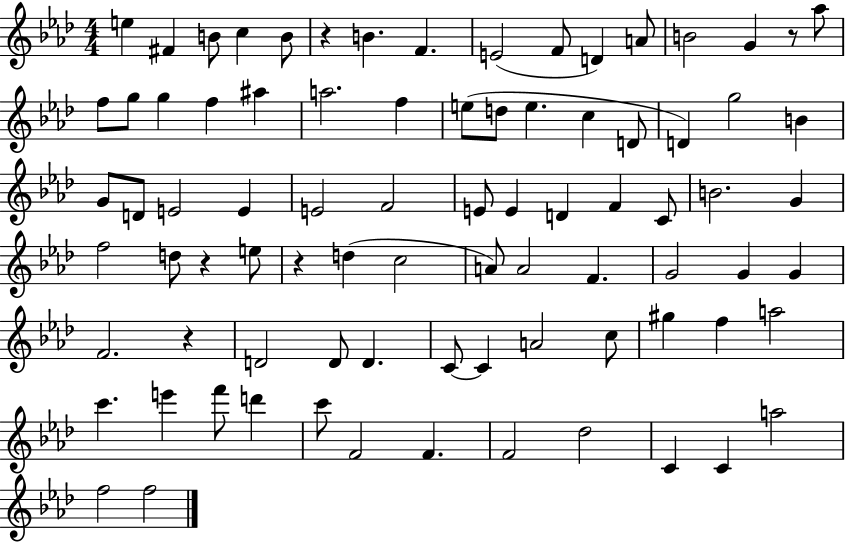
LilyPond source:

{
  \clef treble
  \numericTimeSignature
  \time 4/4
  \key aes \major
  e''4 fis'4 b'8 c''4 b'8 | r4 b'4. f'4. | e'2( f'8 d'4) a'8 | b'2 g'4 r8 aes''8 | \break f''8 g''8 g''4 f''4 ais''4 | a''2. f''4 | e''8( d''8 e''4. c''4 d'8 | d'4) g''2 b'4 | \break g'8 d'8 e'2 e'4 | e'2 f'2 | e'8 e'4 d'4 f'4 c'8 | b'2. g'4 | \break f''2 d''8 r4 e''8 | r4 d''4( c''2 | a'8) a'2 f'4. | g'2 g'4 g'4 | \break f'2. r4 | d'2 d'8 d'4. | c'8~ c'4 a'2 c''8 | gis''4 f''4 a''2 | \break c'''4. e'''4 f'''8 d'''4 | c'''8 f'2 f'4. | f'2 des''2 | c'4 c'4 a''2 | \break f''2 f''2 | \bar "|."
}